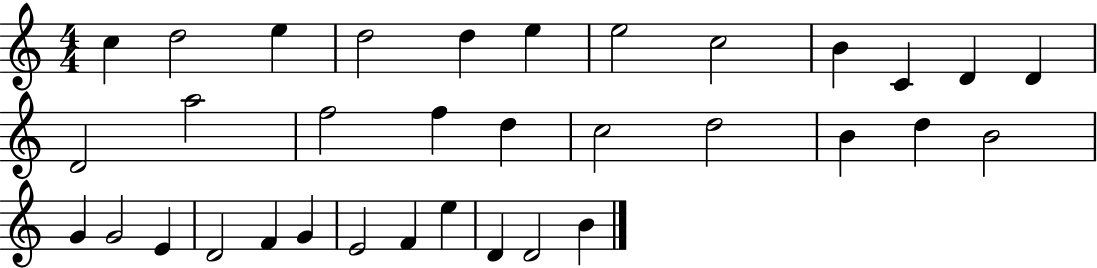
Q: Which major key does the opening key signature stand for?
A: C major